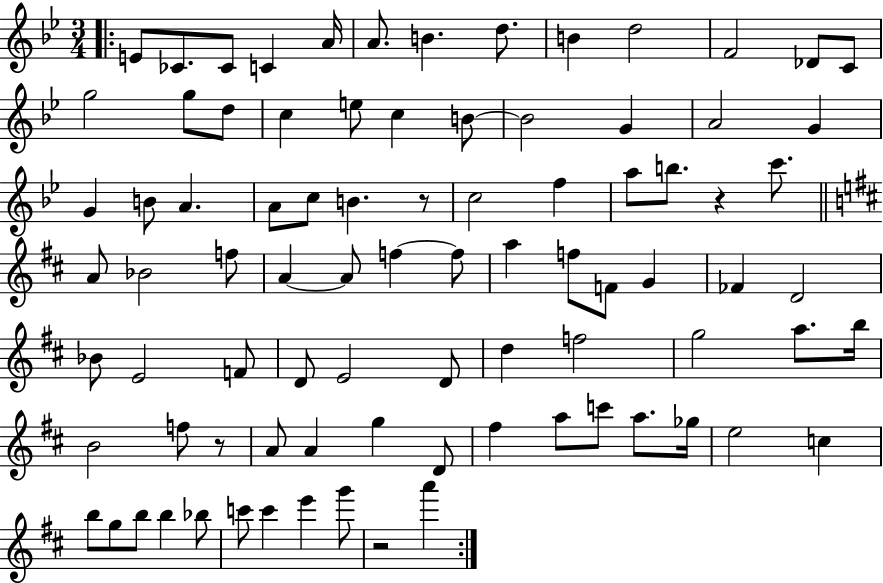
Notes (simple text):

E4/e Cb4/e. Cb4/e C4/q A4/s A4/e. B4/q. D5/e. B4/q D5/h F4/h Db4/e C4/e G5/h G5/e D5/e C5/q E5/e C5/q B4/e B4/h G4/q A4/h G4/q G4/q B4/e A4/q. A4/e C5/e B4/q. R/e C5/h F5/q A5/e B5/e. R/q C6/e. A4/e Bb4/h F5/e A4/q A4/e F5/q F5/e A5/q F5/e F4/e G4/q Fb4/q D4/h Bb4/e E4/h F4/e D4/e E4/h D4/e D5/q F5/h G5/h A5/e. B5/s B4/h F5/e R/e A4/e A4/q G5/q D4/e F#5/q A5/e C6/e A5/e. Gb5/s E5/h C5/q B5/e G5/e B5/e B5/q Bb5/e C6/e C6/q E6/q G6/e R/h A6/q